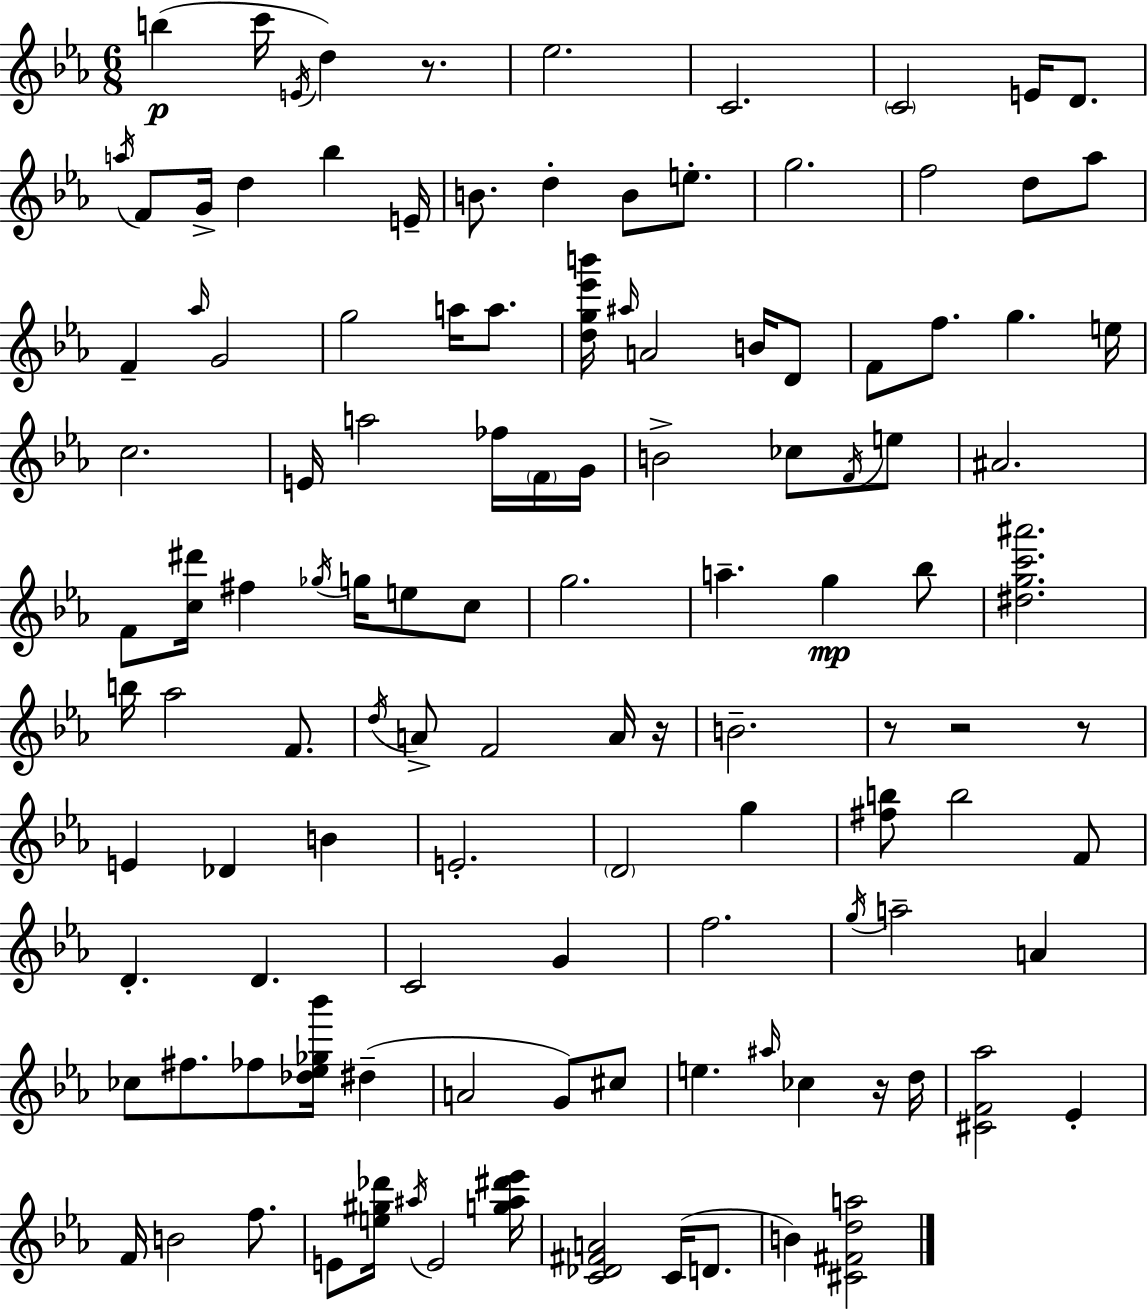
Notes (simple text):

B5/q C6/s {E4/s} D5/q R/e. Eb5/h. C4/h. C4/h E4/s D4/e. {A5/s} F4/e G4/s D5/q Bb5/q E4/s B4/e. D5/q B4/e E5/e. G5/h. F5/h D5/e Ab5/e F4/q {Ab5/s} G4/h G5/h A5/s A5/e. [D5,G5,Eb6,B6]/s {A#5/s} A4/h B4/s D4/e F4/e F5/e. G5/q. E5/s C5/h. E4/s A5/h Fb5/s F4/s G4/s B4/h Cb5/e {F4/s} E5/e A#4/h. F4/e [C5,D#6]/s F#5/q {Gb5/s} G5/s E5/e C5/e G5/h. A5/q. G5/q Bb5/e [D#5,G5,C6,A#6]/h. B5/s Ab5/h F4/e. {D5/s} A4/e F4/h A4/s R/s B4/h. R/e R/h R/e E4/q Db4/q B4/q E4/h. D4/h G5/q [F#5,B5]/e B5/h F4/e D4/q. D4/q. C4/h G4/q F5/h. {G5/s} A5/h A4/q Cb5/e F#5/e. Fb5/e [Db5,Eb5,Gb5,Bb6]/s D#5/q A4/h G4/e C#5/e E5/q. {A#5/s} Cb5/q R/s D5/s [C#4,F4,Ab5]/h Eb4/q F4/s B4/h F5/e. E4/e [E5,G#5,Db6]/s {A#5/s} E4/h [G5,A#5,D#6,Eb6]/s [C4,Db4,F#4,A4]/h C4/s D4/e. B4/q [C#4,F#4,D5,A5]/h